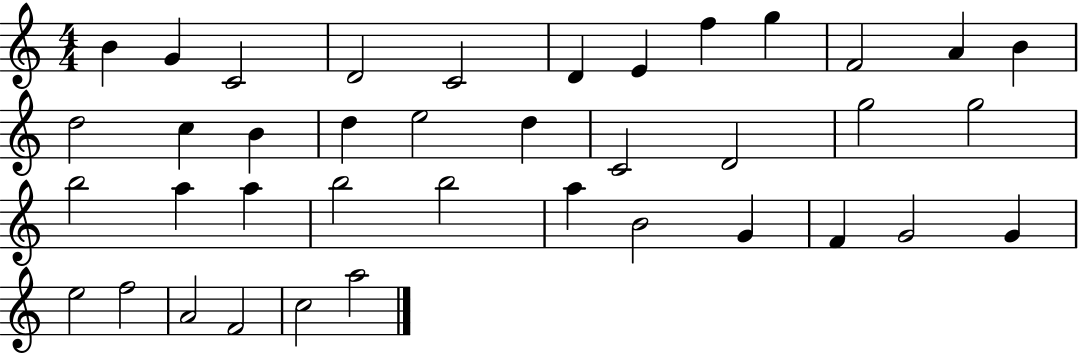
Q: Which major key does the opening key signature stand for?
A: C major